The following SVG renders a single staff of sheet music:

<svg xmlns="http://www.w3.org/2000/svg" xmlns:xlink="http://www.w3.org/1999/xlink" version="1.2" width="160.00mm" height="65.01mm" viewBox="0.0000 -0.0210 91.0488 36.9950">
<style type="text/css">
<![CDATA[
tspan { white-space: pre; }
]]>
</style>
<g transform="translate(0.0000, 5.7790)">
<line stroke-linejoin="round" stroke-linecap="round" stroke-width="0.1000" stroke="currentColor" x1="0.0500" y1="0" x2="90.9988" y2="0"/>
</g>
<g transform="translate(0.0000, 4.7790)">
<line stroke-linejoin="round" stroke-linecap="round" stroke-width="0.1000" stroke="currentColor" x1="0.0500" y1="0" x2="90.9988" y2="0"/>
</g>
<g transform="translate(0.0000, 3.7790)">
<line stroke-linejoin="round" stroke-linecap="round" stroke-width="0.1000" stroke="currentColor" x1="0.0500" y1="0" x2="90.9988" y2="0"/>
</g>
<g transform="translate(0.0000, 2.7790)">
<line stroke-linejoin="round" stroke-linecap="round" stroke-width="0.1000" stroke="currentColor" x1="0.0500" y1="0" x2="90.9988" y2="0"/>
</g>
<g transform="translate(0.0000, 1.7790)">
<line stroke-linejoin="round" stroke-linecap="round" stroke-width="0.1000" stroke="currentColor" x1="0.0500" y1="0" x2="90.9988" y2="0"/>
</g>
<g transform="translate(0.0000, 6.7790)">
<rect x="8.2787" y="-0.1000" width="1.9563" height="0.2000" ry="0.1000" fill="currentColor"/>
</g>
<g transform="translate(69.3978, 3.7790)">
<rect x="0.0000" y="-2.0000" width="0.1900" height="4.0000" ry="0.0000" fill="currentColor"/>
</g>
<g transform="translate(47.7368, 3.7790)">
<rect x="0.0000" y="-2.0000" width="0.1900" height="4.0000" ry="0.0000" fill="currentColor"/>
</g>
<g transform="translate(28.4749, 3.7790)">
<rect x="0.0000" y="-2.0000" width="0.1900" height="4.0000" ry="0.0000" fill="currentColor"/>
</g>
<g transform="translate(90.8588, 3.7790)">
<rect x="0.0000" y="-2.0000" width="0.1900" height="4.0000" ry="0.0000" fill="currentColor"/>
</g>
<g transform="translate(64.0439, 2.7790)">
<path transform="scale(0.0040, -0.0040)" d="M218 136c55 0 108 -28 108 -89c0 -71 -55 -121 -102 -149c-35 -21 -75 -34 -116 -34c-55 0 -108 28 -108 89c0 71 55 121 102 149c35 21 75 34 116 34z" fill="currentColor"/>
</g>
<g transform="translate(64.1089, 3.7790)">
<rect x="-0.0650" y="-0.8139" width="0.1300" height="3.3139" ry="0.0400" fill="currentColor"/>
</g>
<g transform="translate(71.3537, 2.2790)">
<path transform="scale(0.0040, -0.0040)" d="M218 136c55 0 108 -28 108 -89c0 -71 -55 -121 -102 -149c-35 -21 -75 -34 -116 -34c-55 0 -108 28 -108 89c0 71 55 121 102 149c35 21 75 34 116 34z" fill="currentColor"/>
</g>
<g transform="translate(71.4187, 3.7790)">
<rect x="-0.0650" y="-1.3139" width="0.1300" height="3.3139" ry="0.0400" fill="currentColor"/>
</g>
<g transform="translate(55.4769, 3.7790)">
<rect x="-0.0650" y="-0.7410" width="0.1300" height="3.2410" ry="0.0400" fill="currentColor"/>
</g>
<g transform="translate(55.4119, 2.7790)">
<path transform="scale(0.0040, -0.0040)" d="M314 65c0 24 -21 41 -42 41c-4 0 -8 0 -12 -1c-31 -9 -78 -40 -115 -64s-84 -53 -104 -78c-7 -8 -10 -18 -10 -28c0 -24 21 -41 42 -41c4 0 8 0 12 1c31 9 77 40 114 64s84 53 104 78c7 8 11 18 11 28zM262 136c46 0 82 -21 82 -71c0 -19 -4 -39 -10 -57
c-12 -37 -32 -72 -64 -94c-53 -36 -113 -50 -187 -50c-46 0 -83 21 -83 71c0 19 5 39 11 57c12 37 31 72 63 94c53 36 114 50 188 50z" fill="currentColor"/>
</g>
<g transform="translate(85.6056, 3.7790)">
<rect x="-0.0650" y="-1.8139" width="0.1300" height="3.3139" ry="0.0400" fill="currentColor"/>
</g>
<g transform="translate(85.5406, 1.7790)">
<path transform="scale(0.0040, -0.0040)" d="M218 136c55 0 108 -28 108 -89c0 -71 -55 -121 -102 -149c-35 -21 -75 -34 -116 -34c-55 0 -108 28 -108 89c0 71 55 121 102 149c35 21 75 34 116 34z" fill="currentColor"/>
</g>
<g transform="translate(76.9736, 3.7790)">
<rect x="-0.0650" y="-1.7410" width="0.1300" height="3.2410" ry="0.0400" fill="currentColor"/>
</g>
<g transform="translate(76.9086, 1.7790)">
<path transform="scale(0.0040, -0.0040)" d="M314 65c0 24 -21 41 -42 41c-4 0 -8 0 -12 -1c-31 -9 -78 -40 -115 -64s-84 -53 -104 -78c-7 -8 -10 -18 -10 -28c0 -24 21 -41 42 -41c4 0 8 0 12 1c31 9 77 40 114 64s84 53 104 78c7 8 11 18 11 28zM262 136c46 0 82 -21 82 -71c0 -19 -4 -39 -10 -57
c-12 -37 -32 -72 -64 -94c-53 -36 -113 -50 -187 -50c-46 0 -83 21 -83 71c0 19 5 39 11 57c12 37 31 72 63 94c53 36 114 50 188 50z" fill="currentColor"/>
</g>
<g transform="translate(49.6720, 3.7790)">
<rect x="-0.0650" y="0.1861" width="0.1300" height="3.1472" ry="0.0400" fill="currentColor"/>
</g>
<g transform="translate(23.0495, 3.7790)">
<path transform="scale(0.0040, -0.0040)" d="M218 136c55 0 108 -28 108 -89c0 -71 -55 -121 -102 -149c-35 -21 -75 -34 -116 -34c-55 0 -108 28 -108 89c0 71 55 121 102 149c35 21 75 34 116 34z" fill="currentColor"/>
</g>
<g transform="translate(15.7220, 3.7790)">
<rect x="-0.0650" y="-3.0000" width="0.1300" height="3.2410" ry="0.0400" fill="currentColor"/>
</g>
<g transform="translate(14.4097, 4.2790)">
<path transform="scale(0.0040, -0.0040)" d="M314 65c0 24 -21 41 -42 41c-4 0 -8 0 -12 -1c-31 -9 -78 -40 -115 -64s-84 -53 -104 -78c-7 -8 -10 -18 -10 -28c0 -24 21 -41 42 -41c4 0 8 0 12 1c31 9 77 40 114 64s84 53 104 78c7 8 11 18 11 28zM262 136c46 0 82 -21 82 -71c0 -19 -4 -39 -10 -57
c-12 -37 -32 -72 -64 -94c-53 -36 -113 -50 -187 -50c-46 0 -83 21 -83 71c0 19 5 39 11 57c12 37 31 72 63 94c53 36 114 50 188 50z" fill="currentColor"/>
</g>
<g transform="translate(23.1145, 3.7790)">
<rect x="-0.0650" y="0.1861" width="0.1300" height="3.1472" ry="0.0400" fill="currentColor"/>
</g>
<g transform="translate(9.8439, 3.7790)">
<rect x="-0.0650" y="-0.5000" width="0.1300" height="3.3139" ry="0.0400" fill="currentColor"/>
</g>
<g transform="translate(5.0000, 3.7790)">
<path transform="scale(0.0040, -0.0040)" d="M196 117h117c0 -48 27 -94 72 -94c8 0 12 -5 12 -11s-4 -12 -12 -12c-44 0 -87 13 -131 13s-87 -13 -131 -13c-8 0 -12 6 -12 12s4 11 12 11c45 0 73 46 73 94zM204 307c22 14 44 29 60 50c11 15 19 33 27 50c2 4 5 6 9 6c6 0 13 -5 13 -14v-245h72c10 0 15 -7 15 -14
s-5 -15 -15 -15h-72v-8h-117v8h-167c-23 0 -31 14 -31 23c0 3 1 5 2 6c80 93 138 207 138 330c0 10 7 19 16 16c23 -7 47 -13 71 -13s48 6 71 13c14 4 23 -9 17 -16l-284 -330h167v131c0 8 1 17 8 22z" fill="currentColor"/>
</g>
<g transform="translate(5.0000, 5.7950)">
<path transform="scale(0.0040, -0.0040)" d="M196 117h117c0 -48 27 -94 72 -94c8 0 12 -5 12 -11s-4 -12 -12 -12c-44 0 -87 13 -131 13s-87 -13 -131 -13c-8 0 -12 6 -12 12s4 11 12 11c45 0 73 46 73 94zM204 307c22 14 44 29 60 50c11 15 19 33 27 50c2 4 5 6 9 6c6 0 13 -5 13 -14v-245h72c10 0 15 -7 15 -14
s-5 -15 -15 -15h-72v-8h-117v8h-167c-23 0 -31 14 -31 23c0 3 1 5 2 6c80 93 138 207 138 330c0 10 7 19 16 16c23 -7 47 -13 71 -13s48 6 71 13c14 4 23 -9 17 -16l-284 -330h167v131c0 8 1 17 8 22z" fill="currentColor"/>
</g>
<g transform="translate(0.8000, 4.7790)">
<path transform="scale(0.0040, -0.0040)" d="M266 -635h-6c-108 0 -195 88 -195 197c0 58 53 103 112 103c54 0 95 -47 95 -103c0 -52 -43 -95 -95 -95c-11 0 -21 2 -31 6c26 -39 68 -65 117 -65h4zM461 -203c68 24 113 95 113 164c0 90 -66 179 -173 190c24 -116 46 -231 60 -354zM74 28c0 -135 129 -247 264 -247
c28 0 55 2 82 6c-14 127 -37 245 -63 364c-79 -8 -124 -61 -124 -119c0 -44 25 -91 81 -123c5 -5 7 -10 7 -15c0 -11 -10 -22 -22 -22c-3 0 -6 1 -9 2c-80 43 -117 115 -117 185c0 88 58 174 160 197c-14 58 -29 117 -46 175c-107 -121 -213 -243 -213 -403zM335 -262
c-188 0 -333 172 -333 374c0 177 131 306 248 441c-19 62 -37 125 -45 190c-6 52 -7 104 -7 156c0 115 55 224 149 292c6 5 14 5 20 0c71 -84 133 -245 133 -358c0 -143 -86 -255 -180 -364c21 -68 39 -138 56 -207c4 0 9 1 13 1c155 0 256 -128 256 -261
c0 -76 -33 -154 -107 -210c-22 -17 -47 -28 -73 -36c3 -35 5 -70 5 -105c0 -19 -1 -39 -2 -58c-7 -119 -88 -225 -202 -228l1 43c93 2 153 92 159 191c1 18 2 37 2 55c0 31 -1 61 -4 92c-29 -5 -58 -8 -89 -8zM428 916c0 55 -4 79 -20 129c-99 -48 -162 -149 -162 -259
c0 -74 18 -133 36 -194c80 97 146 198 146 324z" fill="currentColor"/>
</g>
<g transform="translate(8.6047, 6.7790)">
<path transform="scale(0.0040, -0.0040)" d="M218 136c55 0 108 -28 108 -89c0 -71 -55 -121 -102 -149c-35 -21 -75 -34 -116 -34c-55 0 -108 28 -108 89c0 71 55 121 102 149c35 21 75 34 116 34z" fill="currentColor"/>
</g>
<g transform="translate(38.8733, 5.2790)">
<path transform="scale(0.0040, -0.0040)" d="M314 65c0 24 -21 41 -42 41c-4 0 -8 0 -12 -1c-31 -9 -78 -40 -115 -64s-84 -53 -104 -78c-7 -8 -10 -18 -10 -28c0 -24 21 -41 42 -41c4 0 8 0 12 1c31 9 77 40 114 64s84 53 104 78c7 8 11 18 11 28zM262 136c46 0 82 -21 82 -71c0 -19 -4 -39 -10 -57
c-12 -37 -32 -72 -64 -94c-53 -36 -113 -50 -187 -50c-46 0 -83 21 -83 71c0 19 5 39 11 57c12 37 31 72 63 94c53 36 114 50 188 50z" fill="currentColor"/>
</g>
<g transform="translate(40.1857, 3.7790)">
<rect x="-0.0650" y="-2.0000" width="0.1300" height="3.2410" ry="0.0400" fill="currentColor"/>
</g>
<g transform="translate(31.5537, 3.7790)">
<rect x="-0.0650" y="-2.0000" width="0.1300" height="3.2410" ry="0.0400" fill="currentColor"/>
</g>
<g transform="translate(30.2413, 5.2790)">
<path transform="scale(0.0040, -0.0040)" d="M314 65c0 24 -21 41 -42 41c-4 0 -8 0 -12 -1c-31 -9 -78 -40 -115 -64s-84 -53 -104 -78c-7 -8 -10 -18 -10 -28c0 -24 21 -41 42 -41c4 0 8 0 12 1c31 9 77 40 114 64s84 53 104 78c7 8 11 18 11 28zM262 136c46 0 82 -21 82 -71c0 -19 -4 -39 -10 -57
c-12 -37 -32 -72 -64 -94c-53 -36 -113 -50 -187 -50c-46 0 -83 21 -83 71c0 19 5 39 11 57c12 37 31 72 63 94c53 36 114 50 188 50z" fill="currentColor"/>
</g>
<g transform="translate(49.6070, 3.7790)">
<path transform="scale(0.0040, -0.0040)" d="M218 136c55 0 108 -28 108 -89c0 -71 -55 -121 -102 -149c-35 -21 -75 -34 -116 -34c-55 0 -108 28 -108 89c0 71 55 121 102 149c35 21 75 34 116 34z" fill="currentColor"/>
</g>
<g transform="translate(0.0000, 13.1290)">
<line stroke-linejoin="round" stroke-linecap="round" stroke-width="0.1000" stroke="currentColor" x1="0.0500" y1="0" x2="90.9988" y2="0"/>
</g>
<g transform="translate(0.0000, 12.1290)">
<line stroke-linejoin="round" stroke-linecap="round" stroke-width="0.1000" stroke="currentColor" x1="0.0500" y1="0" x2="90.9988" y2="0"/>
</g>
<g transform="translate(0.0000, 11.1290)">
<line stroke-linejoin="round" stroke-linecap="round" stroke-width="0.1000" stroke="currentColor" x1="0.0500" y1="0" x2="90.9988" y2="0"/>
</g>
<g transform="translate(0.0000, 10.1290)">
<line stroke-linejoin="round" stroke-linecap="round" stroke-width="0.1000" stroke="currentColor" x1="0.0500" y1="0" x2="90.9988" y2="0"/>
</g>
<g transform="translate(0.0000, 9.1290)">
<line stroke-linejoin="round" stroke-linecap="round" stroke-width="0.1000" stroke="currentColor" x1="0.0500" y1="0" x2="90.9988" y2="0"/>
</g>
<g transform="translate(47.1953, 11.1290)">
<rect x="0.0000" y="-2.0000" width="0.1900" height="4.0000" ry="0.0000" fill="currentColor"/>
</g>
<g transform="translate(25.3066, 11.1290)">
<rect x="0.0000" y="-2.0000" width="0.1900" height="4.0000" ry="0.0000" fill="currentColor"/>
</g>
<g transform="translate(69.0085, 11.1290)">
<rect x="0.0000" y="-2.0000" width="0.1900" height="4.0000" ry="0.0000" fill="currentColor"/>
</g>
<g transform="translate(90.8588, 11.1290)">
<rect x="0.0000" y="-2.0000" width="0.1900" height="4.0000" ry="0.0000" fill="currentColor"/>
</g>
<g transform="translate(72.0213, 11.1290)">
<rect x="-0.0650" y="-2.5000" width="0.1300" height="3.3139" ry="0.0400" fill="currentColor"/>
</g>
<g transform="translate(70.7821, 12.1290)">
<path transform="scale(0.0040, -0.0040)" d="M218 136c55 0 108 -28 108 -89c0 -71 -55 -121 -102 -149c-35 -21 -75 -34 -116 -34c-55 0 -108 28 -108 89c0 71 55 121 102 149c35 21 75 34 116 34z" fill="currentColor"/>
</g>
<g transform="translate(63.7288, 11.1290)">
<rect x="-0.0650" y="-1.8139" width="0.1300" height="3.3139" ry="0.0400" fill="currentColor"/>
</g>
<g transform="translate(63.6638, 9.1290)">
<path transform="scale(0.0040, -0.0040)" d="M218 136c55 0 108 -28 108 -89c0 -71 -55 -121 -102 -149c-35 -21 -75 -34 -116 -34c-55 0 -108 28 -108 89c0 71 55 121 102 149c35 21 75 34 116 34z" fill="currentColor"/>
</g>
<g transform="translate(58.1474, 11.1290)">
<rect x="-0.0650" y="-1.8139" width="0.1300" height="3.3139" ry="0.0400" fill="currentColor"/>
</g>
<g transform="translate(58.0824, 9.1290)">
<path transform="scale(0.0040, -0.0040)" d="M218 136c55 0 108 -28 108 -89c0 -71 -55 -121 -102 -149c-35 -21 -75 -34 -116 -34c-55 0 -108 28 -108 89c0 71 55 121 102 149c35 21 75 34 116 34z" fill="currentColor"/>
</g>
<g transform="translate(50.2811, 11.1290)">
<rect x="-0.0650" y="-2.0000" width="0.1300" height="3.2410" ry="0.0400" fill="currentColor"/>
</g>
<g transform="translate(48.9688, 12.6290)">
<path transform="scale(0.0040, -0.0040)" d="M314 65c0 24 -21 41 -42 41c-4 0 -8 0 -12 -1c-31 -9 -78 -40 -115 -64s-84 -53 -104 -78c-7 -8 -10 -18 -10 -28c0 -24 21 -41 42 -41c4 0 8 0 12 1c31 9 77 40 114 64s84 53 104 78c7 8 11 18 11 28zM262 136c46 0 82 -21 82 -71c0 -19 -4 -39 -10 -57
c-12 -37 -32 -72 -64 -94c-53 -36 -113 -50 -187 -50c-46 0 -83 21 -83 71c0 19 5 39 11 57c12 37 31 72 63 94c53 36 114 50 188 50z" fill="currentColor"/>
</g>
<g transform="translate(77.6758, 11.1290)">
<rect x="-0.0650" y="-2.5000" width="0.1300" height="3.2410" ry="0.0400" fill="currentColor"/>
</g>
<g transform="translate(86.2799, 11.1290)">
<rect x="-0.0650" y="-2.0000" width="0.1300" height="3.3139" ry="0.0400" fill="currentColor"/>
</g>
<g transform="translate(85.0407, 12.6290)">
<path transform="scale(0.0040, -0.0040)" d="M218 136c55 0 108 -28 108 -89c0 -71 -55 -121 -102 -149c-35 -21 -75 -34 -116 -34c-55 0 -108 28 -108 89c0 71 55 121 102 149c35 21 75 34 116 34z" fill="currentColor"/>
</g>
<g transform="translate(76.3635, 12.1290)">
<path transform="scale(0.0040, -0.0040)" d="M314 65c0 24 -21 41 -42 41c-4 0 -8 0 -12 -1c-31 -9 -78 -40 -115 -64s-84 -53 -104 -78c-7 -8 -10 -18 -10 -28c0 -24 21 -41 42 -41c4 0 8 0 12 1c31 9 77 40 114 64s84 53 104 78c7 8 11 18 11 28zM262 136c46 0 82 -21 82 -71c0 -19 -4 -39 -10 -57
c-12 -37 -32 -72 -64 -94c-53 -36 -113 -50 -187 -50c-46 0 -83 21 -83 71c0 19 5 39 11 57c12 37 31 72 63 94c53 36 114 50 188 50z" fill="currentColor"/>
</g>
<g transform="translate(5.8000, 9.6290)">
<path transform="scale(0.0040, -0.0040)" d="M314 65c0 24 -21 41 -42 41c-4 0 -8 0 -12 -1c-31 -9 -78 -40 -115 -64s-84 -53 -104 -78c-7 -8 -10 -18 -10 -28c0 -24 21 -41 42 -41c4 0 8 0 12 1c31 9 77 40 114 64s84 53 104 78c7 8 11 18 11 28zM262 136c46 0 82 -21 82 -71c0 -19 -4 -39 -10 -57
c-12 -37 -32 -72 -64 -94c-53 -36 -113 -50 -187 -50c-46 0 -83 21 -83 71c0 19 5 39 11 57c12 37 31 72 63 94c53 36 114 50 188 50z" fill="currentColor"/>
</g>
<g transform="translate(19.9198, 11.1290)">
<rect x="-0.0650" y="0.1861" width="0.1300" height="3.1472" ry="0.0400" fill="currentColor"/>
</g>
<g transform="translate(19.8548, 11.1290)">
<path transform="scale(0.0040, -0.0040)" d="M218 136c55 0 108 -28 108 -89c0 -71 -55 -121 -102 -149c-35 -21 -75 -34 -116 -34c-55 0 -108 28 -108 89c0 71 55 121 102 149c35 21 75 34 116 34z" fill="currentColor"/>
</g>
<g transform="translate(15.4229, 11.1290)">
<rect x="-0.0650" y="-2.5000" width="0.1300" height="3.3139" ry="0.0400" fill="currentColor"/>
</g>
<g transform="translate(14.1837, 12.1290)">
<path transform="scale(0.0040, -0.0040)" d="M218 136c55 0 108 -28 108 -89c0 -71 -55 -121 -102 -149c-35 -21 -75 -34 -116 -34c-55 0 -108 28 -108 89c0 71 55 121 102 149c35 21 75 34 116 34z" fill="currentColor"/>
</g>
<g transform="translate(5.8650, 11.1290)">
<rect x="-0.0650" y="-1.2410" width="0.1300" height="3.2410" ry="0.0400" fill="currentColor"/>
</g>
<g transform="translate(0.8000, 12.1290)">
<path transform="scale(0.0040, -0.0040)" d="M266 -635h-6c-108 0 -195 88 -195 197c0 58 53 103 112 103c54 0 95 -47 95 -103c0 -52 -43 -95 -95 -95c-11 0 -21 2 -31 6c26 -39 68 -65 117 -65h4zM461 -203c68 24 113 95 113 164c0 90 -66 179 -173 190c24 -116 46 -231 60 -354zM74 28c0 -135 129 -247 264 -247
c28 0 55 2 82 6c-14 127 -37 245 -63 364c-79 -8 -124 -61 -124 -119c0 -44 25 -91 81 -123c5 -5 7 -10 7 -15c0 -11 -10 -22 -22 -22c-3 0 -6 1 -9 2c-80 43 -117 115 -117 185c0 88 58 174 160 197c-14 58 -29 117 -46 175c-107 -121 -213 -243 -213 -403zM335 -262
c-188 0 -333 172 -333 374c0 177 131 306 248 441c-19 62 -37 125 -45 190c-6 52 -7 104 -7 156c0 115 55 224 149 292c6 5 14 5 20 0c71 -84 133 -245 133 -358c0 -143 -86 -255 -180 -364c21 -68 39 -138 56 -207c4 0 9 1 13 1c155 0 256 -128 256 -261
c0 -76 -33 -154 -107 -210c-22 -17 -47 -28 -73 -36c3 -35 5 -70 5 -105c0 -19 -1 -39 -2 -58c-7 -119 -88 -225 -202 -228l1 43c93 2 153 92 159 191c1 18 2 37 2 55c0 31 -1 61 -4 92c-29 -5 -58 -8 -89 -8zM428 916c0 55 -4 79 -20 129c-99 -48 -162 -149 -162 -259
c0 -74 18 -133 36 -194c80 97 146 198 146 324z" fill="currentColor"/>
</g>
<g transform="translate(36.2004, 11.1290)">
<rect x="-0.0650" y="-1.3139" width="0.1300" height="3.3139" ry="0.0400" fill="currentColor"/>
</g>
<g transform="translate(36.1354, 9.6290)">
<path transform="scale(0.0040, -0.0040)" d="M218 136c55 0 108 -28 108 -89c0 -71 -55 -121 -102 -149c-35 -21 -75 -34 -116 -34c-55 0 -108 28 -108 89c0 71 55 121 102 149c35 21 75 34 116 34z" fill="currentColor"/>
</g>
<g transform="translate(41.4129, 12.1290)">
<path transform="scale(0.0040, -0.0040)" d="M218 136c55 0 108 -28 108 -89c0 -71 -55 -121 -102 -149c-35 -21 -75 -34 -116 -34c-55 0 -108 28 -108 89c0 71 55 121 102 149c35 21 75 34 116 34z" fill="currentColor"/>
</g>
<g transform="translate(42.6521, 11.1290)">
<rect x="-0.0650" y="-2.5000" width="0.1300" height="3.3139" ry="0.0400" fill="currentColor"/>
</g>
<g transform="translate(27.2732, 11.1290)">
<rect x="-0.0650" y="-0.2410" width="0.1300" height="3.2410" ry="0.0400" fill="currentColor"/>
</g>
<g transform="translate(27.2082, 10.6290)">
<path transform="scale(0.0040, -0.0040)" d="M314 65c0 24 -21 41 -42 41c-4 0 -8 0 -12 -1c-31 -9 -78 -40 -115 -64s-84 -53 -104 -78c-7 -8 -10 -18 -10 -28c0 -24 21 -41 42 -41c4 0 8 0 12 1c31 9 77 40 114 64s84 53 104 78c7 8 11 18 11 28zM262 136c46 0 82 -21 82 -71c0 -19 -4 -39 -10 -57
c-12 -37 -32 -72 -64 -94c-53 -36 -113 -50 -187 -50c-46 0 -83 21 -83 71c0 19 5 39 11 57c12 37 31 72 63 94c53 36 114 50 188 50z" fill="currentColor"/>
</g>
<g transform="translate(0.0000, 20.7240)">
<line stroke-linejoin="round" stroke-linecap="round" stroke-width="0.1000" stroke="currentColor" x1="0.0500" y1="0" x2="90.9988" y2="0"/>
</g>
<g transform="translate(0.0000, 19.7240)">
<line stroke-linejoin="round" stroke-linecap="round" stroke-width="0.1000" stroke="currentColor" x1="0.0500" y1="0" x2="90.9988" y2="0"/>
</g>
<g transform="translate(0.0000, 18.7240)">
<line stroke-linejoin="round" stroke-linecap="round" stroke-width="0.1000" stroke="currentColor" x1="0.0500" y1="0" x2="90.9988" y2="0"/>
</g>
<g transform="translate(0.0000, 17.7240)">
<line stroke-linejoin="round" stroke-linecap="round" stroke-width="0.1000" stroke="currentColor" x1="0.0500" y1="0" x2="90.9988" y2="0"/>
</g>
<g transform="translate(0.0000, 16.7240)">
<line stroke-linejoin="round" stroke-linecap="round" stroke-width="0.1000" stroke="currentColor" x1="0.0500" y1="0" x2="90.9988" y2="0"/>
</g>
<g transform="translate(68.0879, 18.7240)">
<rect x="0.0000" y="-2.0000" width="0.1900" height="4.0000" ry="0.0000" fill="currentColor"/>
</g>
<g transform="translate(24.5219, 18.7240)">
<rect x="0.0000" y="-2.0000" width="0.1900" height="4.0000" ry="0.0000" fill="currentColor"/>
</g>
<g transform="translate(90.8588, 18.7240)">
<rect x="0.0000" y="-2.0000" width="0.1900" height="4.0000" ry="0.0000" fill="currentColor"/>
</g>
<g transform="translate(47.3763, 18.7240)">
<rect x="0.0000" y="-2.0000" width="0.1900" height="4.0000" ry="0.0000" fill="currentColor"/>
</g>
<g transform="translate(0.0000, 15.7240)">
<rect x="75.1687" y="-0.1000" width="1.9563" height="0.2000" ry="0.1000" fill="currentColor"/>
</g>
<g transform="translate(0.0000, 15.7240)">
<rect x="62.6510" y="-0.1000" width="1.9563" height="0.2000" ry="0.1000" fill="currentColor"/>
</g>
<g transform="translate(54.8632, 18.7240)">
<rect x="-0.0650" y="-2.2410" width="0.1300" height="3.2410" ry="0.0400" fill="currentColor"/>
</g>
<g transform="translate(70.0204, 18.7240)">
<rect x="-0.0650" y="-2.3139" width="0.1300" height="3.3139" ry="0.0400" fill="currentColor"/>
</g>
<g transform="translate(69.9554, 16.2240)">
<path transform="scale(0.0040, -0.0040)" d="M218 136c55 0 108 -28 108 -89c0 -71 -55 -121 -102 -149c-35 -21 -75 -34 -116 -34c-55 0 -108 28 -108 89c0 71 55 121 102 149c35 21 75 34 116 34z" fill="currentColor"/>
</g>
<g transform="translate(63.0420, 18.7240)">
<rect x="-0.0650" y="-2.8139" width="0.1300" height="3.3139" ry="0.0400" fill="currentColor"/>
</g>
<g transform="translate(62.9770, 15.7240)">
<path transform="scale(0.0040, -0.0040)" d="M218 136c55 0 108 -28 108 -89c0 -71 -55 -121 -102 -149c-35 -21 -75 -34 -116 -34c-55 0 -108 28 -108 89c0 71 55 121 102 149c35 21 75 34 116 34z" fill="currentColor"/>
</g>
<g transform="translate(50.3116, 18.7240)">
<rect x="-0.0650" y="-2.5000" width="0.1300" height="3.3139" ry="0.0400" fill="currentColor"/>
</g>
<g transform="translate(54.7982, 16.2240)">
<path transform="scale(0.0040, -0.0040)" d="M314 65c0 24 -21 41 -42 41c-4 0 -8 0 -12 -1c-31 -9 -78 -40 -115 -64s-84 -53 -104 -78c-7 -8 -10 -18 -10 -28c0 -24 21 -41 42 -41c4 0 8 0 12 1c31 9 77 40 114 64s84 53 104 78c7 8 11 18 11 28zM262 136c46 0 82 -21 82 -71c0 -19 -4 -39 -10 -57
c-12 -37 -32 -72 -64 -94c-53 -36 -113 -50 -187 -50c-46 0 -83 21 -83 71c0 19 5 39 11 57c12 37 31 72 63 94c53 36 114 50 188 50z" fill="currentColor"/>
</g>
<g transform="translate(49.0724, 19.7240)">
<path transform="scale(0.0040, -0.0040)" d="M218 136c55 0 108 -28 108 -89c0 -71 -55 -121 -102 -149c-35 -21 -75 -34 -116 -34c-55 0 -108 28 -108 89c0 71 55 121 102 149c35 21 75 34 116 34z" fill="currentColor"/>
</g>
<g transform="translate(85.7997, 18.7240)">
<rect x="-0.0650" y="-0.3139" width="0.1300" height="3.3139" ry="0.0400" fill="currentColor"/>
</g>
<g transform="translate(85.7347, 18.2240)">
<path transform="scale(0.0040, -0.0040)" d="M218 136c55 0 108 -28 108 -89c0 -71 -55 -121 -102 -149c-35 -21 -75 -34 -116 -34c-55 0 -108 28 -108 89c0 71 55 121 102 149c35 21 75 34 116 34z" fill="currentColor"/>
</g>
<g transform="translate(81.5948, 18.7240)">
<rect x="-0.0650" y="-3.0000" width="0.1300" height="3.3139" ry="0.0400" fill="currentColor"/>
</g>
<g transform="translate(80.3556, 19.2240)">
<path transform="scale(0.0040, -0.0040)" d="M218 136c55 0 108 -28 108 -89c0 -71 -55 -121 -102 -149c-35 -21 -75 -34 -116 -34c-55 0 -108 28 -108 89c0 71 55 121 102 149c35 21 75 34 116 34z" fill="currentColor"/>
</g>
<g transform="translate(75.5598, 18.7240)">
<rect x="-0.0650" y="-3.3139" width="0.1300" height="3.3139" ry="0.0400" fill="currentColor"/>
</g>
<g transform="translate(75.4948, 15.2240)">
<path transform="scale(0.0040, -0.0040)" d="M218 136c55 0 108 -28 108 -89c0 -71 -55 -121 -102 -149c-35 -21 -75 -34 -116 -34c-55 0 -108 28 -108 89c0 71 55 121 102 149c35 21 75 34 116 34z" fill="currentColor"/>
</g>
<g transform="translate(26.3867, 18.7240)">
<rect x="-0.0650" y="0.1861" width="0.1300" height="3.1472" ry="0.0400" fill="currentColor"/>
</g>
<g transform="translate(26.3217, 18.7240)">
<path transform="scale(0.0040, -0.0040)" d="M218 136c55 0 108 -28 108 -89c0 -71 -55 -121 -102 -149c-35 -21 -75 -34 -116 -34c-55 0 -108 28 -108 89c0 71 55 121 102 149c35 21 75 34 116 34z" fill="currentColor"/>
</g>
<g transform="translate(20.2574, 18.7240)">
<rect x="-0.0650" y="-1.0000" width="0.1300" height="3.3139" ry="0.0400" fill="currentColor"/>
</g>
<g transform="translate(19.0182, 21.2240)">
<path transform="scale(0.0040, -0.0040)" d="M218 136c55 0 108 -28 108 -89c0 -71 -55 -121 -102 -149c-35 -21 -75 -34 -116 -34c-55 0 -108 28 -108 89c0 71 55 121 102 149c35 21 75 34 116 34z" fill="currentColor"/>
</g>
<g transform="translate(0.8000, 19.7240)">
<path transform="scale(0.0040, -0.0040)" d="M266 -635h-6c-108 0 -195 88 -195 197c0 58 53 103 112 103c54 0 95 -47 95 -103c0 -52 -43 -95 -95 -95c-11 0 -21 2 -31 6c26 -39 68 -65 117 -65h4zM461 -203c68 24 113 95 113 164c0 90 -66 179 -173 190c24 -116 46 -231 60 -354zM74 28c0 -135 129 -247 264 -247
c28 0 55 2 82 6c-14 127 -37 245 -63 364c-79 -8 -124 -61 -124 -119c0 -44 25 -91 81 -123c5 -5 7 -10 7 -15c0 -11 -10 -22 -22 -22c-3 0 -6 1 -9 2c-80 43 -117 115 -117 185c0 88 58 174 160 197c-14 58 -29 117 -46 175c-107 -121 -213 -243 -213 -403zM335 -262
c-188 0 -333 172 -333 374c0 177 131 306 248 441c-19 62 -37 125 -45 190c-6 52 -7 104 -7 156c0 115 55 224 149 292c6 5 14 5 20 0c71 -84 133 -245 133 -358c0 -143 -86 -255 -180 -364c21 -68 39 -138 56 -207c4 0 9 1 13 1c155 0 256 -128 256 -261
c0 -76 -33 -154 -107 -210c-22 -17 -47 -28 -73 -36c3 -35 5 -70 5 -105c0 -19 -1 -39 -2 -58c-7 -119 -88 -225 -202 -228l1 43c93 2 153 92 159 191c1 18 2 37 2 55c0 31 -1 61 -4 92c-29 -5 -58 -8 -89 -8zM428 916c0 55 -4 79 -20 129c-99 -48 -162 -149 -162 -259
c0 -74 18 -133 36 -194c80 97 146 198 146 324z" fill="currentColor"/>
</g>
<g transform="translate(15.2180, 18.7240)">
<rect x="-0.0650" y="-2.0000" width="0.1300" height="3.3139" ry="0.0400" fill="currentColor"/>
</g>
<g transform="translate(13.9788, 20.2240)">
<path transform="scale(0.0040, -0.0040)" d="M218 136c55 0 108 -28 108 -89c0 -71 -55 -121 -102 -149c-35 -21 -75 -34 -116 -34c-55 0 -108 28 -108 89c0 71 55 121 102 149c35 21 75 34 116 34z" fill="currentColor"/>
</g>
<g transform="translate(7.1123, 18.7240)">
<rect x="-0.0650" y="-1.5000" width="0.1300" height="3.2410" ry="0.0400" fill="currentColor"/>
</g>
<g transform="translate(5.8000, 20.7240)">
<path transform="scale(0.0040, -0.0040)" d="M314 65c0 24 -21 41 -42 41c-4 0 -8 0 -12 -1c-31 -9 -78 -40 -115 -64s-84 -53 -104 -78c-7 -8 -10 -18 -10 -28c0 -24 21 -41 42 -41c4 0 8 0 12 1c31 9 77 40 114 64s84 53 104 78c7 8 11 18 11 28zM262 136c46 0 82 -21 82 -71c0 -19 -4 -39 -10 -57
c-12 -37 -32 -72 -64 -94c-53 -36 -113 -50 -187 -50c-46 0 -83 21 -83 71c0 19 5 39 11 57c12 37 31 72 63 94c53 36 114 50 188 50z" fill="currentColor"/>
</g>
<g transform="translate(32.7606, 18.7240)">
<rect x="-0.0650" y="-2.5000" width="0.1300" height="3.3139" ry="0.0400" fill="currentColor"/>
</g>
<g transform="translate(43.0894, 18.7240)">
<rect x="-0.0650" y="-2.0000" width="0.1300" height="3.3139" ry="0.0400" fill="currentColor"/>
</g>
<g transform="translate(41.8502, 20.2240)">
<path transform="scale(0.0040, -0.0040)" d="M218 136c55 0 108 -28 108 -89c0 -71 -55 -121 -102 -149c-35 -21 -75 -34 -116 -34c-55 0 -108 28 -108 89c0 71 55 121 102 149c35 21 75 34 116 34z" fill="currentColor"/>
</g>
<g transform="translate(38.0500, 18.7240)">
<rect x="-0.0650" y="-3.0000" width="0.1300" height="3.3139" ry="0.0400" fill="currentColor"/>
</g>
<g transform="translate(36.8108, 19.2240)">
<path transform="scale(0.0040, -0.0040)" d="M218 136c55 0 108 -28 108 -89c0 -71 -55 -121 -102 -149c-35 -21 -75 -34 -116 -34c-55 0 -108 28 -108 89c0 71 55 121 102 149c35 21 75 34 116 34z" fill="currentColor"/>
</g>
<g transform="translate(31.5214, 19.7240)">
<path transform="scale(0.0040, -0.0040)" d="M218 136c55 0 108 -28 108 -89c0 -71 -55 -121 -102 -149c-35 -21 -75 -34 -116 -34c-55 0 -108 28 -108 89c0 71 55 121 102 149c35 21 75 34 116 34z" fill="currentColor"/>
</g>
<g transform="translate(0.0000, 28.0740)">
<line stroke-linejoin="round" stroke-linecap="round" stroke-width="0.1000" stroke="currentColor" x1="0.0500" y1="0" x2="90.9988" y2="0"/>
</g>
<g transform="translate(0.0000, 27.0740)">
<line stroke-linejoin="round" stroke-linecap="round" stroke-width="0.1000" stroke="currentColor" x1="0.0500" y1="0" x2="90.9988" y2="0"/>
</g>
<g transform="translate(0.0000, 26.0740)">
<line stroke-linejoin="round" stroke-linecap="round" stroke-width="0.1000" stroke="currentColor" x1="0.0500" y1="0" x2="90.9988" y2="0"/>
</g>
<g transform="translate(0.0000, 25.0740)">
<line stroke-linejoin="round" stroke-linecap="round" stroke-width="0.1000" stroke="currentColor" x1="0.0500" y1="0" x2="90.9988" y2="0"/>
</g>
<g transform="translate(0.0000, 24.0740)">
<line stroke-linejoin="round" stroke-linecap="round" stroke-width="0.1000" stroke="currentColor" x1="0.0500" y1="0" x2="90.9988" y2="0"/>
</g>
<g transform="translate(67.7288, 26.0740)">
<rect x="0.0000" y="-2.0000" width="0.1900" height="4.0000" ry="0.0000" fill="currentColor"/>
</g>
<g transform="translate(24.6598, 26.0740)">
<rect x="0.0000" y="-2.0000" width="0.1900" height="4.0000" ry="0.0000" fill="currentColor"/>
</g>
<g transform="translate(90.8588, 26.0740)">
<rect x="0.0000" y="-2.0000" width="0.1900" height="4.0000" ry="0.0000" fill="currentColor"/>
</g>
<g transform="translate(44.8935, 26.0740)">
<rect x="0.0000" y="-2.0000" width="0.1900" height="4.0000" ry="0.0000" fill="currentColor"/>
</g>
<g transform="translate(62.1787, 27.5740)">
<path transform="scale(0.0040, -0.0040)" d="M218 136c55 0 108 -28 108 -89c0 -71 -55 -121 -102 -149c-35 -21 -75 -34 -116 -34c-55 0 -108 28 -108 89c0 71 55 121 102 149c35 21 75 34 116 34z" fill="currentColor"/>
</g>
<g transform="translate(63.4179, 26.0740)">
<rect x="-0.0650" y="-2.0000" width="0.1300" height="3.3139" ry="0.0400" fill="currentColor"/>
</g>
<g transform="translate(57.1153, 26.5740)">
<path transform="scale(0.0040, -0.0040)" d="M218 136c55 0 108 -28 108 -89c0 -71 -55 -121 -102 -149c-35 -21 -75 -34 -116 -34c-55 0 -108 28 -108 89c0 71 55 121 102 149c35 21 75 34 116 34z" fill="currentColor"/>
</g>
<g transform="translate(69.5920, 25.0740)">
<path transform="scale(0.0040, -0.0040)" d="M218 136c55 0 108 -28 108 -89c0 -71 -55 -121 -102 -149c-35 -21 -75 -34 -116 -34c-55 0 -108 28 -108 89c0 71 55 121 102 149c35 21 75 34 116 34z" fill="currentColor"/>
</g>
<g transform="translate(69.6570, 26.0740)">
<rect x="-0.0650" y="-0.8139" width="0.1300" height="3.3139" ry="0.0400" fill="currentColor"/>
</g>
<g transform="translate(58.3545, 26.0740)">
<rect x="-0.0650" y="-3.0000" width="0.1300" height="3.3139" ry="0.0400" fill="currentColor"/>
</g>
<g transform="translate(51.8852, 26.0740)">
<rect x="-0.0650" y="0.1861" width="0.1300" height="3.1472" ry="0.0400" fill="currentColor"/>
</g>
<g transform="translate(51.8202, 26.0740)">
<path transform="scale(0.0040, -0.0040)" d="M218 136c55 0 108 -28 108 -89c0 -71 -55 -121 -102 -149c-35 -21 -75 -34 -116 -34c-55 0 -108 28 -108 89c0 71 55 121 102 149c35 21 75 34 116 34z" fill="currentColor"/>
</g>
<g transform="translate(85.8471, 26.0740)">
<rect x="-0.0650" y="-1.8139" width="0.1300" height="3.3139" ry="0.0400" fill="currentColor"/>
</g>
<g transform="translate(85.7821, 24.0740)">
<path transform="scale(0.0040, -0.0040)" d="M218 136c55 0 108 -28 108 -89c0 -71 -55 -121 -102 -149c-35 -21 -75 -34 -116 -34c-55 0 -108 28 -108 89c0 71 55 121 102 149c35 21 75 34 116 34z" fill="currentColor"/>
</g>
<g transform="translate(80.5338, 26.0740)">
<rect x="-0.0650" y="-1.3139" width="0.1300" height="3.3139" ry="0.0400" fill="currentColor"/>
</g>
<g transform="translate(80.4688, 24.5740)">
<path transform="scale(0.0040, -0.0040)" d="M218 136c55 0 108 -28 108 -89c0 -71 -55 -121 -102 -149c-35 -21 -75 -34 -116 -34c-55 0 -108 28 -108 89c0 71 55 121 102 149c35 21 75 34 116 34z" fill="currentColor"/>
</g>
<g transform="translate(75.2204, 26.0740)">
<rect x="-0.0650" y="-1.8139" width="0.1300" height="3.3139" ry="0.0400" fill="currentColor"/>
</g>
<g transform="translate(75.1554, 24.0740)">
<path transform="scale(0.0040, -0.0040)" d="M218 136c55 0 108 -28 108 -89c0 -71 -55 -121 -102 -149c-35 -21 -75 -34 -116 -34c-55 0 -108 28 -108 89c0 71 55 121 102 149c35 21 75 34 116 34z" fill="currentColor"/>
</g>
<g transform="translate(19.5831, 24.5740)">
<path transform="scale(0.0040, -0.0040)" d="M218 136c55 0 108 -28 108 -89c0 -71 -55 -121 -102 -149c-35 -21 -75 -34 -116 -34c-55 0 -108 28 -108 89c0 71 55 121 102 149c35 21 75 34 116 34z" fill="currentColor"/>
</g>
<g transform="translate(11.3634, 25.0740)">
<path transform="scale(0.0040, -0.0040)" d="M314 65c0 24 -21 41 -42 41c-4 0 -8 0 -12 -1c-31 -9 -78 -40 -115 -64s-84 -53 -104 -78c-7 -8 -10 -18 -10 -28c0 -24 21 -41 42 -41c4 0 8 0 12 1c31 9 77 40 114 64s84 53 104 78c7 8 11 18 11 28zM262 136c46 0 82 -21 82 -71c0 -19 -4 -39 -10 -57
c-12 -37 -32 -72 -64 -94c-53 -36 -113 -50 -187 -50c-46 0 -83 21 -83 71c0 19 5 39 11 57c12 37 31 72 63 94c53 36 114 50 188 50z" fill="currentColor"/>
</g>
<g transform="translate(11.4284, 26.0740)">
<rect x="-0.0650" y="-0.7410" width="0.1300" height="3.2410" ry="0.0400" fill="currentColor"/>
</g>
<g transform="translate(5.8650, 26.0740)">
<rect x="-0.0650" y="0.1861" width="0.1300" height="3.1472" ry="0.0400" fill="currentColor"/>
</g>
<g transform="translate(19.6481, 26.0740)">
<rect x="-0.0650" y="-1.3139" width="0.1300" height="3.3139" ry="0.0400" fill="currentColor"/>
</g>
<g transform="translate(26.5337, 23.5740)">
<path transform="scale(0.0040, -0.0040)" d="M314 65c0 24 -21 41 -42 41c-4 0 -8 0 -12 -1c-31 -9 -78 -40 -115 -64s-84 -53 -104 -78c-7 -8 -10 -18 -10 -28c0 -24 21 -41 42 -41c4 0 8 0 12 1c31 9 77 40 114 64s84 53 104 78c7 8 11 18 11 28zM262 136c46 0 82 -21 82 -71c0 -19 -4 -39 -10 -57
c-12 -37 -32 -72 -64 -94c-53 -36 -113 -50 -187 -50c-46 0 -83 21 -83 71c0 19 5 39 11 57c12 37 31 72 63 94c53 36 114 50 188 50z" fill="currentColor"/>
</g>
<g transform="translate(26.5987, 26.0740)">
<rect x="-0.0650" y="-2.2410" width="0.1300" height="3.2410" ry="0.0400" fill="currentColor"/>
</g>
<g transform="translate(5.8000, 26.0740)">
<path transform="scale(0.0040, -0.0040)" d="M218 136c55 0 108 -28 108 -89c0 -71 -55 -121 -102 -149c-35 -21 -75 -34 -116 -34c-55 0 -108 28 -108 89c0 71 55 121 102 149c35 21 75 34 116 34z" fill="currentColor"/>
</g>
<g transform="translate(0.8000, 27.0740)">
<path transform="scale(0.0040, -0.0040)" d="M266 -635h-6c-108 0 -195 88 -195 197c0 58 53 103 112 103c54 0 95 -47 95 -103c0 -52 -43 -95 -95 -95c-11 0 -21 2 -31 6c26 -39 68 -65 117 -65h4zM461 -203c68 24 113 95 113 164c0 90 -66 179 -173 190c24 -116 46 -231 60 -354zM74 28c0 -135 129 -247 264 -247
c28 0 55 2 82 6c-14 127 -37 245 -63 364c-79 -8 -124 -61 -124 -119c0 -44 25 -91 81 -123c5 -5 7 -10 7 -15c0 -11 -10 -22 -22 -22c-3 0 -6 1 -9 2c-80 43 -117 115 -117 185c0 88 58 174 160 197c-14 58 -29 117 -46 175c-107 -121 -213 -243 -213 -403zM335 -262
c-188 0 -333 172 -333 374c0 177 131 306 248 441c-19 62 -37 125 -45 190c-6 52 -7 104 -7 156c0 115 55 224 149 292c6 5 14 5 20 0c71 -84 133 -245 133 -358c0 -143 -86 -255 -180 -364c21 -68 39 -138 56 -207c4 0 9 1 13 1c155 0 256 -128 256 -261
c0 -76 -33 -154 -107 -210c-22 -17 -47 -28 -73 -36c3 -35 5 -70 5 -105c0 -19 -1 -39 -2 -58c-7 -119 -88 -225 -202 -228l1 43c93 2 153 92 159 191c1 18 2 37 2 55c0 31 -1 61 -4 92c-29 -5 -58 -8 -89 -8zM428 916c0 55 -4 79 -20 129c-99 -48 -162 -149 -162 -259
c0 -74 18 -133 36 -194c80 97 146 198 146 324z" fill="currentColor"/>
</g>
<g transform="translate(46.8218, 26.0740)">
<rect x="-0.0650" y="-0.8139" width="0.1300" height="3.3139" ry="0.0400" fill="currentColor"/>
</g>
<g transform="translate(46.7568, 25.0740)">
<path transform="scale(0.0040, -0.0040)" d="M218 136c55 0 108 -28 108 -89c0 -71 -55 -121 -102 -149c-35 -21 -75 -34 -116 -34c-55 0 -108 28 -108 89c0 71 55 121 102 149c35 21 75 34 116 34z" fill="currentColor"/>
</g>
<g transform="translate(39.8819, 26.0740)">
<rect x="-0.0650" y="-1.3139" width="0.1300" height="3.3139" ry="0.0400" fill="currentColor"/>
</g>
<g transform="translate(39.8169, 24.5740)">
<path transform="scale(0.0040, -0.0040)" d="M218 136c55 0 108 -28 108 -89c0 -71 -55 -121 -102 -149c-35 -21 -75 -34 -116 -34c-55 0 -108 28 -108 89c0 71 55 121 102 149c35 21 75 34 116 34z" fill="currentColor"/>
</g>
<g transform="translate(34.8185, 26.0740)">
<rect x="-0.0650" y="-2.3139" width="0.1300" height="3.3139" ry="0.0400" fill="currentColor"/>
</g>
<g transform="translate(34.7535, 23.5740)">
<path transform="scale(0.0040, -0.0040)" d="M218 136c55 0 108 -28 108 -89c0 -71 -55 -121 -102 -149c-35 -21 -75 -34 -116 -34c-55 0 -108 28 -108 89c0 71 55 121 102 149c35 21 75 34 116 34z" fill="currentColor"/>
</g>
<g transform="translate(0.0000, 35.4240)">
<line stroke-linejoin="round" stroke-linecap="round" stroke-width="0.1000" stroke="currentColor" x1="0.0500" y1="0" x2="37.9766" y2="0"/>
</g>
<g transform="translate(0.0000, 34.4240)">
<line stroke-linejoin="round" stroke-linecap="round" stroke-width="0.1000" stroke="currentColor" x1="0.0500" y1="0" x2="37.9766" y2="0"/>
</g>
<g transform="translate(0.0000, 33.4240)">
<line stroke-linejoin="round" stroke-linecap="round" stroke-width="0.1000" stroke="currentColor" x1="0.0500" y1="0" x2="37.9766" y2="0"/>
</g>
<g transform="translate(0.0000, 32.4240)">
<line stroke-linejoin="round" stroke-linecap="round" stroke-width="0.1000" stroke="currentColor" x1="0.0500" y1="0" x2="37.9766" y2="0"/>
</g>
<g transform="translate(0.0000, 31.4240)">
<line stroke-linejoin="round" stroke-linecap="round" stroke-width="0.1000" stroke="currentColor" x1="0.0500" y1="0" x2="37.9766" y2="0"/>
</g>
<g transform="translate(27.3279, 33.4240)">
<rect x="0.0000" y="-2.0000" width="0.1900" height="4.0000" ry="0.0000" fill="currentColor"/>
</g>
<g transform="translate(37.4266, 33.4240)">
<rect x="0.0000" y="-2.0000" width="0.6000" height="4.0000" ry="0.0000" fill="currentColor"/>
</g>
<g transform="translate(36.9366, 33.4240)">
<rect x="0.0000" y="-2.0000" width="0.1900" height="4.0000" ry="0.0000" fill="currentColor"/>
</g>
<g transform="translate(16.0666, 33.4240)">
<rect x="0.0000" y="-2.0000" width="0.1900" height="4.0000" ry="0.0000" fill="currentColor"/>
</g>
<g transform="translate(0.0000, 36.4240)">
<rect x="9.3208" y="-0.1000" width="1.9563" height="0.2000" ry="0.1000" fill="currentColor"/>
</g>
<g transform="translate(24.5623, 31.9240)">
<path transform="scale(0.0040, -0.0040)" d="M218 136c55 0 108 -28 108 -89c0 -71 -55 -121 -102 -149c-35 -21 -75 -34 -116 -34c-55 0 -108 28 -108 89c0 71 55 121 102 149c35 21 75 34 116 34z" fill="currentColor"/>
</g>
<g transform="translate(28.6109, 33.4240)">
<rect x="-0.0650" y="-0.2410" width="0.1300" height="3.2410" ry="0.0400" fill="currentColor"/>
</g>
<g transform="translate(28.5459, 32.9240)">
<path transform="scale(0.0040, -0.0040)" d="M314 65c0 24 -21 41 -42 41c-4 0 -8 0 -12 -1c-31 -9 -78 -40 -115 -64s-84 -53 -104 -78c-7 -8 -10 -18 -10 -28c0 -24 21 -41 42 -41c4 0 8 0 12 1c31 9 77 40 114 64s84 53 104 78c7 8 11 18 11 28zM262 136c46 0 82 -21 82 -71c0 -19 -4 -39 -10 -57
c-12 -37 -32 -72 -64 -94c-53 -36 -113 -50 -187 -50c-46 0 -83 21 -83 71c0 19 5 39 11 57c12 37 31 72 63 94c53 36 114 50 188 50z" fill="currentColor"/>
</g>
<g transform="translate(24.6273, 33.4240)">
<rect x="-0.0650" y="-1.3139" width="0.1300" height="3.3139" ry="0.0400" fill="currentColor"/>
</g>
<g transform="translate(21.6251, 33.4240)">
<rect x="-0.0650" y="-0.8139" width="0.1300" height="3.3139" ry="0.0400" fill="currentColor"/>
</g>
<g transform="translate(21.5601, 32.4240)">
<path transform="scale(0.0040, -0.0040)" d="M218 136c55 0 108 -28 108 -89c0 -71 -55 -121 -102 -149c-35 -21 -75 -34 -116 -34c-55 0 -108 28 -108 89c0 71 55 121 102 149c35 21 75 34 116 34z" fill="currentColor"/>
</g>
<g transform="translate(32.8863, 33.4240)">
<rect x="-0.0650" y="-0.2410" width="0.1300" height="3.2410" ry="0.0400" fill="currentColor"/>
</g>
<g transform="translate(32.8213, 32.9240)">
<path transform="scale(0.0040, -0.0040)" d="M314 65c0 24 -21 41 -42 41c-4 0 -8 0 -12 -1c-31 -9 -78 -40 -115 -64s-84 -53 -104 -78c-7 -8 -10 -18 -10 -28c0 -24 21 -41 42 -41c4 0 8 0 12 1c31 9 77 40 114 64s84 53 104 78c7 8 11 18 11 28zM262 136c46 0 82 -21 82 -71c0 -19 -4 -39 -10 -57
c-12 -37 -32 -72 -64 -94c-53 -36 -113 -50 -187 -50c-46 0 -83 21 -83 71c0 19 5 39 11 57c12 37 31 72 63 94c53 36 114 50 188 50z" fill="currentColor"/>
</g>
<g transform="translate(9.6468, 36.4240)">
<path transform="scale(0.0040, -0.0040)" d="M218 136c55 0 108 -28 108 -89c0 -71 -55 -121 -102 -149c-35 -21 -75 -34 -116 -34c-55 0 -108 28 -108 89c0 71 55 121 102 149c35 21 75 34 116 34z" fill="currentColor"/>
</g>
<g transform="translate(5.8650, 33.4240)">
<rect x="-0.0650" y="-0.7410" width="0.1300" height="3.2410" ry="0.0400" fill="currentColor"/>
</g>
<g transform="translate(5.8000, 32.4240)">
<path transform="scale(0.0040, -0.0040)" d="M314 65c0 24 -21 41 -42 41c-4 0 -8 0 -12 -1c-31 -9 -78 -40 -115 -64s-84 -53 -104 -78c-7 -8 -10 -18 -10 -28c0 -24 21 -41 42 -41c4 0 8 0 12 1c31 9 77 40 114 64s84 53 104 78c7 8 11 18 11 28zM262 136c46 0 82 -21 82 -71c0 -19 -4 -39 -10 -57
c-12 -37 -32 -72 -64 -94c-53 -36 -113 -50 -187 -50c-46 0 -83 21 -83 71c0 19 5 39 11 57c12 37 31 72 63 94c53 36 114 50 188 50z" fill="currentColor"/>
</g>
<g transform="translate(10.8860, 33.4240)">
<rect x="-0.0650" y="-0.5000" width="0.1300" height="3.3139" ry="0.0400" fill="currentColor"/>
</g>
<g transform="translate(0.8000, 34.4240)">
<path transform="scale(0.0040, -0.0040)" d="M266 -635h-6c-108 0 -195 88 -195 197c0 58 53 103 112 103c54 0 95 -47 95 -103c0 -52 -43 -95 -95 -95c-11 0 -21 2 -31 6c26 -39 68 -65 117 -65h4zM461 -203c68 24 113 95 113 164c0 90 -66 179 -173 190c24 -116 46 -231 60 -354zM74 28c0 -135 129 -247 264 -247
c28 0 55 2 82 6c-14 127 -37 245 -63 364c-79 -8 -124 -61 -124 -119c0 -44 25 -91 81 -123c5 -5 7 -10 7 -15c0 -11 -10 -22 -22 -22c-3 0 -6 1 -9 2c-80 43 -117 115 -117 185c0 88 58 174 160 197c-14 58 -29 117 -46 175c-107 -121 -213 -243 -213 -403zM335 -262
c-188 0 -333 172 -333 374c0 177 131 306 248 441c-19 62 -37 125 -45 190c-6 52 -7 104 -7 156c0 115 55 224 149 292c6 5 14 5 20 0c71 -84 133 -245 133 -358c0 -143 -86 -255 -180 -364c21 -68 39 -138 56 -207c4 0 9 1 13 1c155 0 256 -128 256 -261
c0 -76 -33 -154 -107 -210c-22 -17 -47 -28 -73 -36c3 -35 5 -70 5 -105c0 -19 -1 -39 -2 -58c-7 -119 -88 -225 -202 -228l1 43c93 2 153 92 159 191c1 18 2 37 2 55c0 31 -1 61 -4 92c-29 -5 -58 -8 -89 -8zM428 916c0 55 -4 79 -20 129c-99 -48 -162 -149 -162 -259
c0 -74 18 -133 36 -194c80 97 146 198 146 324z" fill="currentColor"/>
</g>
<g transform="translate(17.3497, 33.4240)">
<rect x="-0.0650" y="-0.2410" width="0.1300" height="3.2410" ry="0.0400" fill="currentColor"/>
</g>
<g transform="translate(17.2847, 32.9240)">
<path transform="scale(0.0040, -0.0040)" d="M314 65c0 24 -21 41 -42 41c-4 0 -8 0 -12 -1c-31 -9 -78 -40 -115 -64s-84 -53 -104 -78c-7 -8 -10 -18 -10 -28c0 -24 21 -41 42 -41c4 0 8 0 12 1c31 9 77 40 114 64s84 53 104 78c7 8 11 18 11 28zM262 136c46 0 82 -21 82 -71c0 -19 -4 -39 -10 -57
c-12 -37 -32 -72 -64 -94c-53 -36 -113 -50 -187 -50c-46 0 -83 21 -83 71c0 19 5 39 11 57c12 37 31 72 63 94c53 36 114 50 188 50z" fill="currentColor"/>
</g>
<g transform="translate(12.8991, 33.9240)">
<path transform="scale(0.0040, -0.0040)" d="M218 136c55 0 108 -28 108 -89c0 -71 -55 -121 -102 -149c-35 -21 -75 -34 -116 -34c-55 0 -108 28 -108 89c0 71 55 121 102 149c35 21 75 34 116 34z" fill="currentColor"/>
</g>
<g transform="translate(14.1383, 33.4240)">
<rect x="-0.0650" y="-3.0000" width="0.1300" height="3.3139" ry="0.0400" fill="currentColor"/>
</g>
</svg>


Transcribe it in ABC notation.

X:1
T:
M:4/4
L:1/8
K:C
C2 A4 B2 | F4 F4 | B2 d4 d2 | e2 f4 f2 |
e4 G2 B2 | c4 e2 G2 | F4 f2 f2 | G2 G4 F2 |
E4 F2 D2 | B2 G2 A2 F2 | G2 g4 a2 | g2 b2 A2 c2 |
B2 d4 e2 | g4 g2 e2 | d2 B2 A2 F2 | d2 f2 e2 f2 |
d4 C2 A2 | c4 d2 e2 | c4 c4 |]